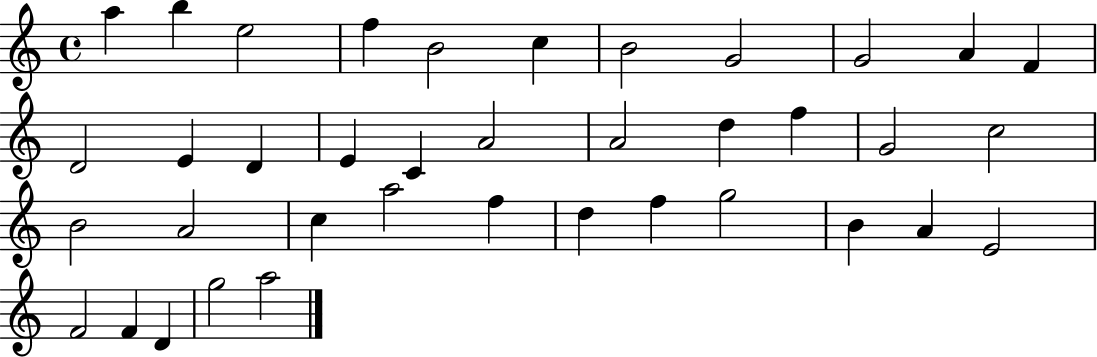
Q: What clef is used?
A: treble